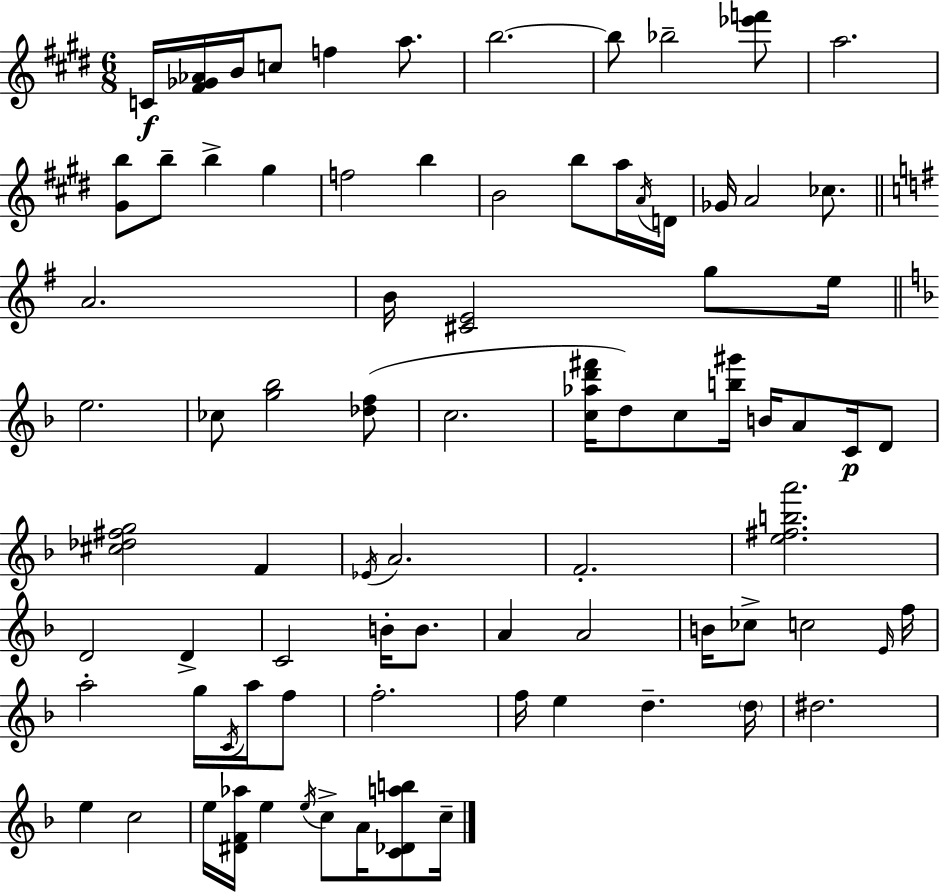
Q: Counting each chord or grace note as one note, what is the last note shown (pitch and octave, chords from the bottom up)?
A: C5